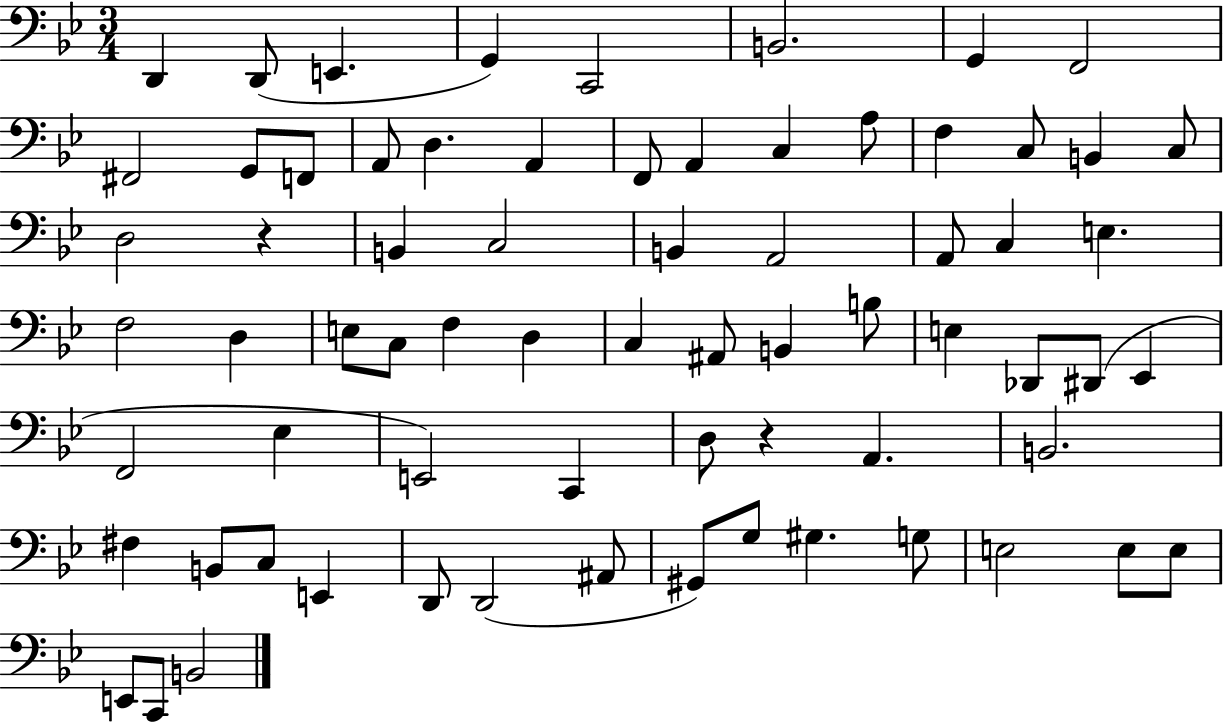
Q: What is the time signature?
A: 3/4